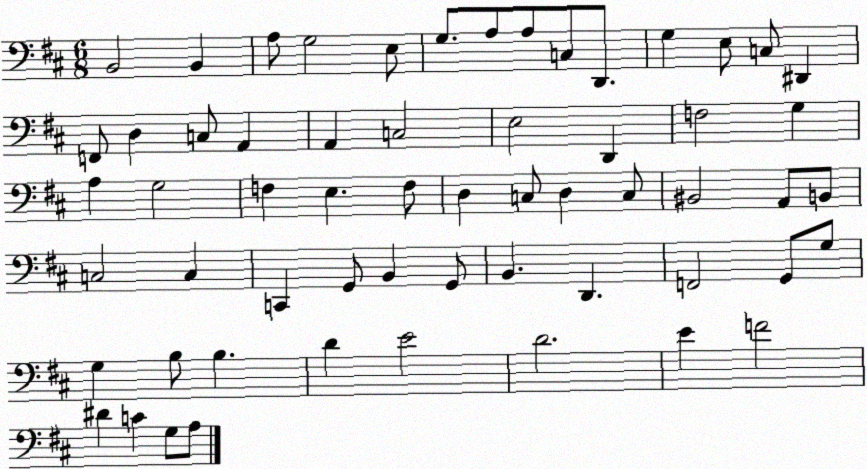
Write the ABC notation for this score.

X:1
T:
M:6/8
L:1/8
K:D clef=bass
B,,4 B,,2 | A, G,4 E, | G,3/2 A, A, =C, D,,3/2 | G,2 E, =C, ^D,,2 |
=F,, D,2 =C, A,,2 | A,,2 =C,4 | E,4 D,,2 | =F,4 G,2 |
A,2 G,4 | =F,2 E,3 =F, | D,2 =C, D,2 =C, | ^B,,4 A,, =B,, |
=C,4 =C,2 | =C,,2 G,, B,,2 G,, | B,,3 D,,3 | =F,,4 G,, G, |
G,2 B, B,3 | D2 E4 | D6 | E2 =F4 |
^D2 =C2 G, A, |]